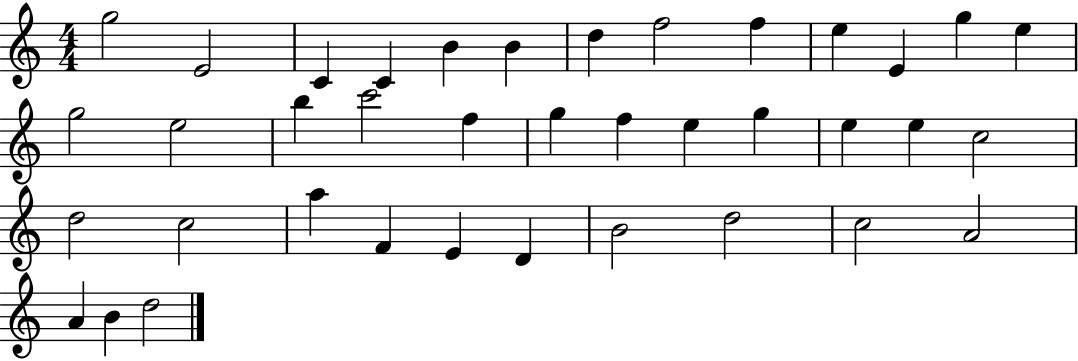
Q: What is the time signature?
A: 4/4